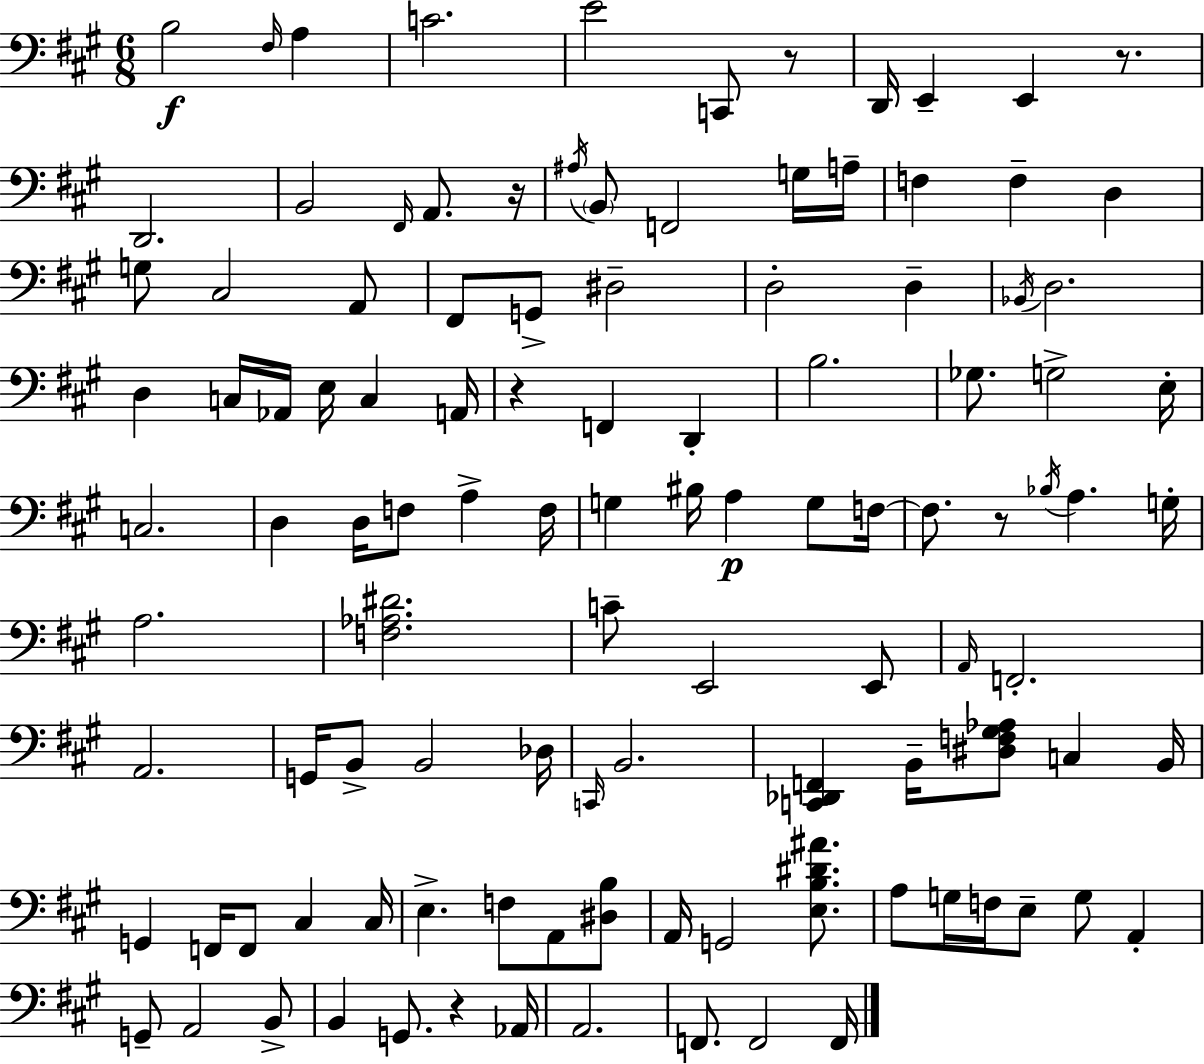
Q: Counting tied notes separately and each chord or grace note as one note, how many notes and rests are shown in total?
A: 111